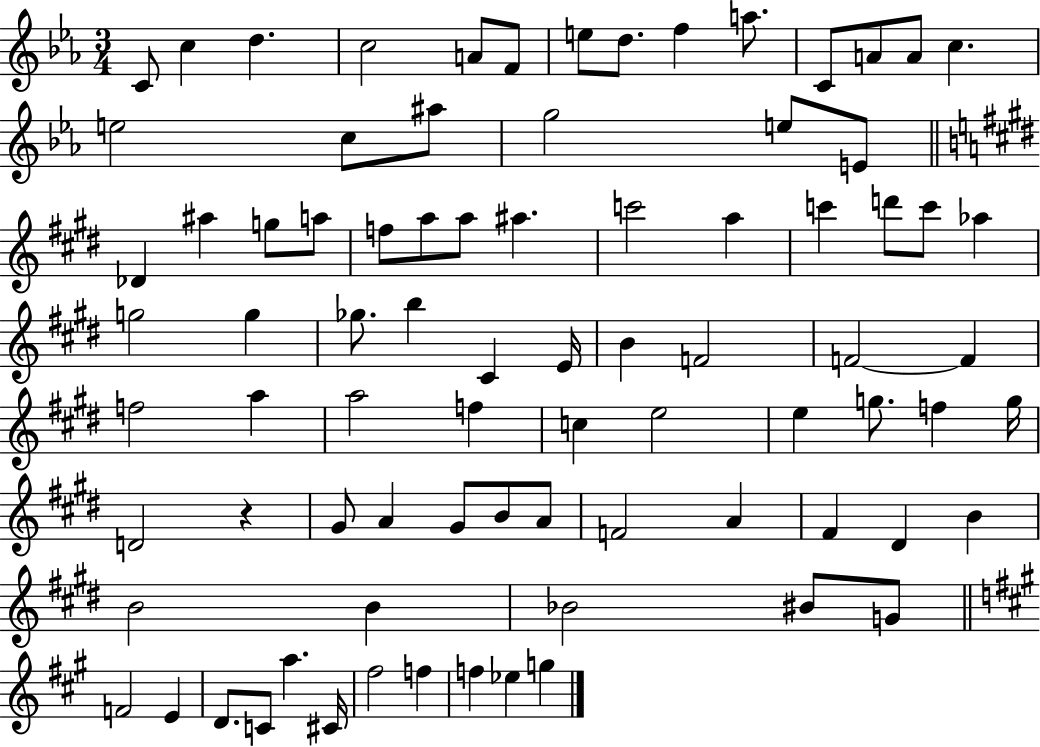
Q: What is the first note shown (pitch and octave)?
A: C4